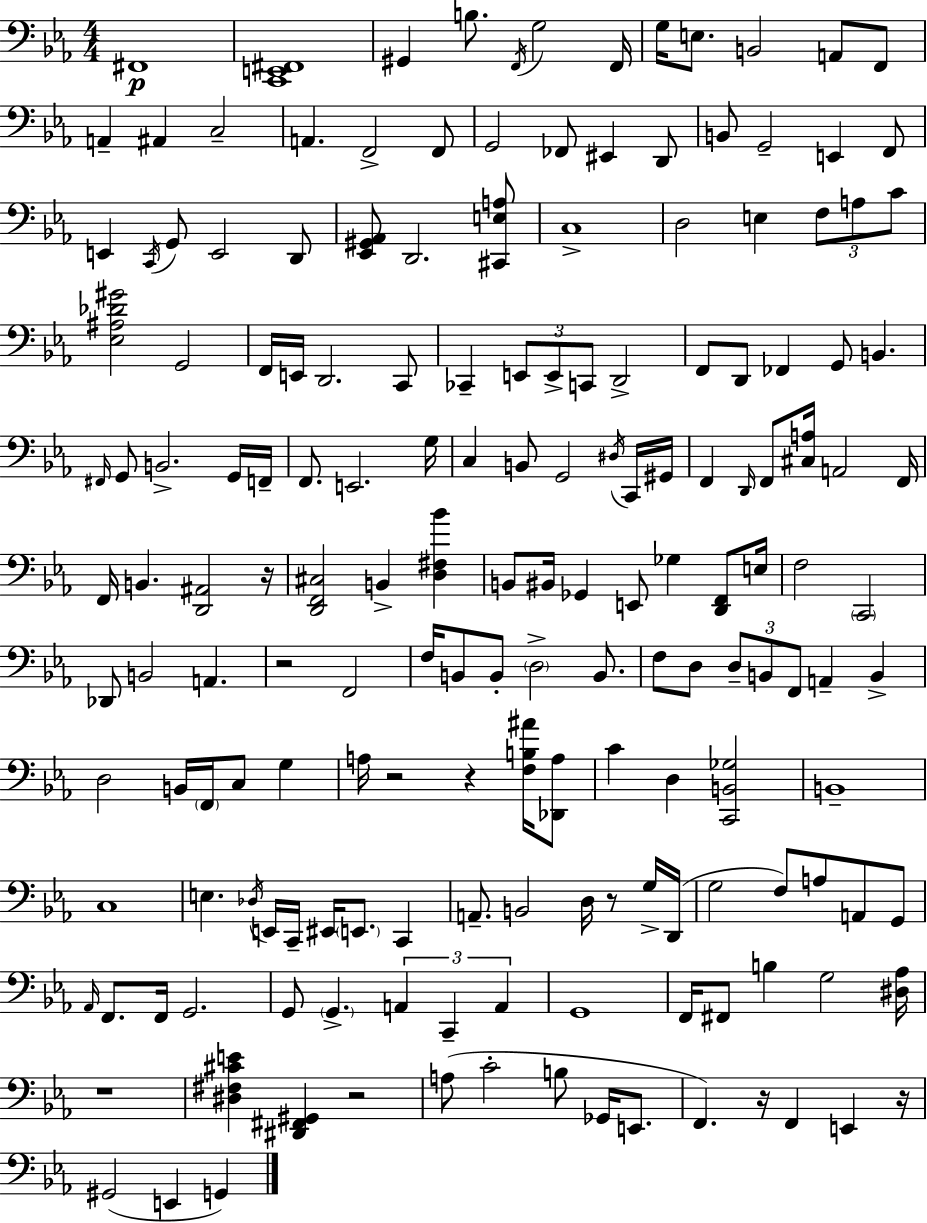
X:1
T:
M:4/4
L:1/8
K:Cm clef=bass
!p!^F,,8 | [C,,=E,,^F,,]8 | ^G,,2 =B,3/2 {/F,,/2} =G,4 F,,/2 | G,/2 =E,3/2 =B,,4 =A,, F,, |
!tenuto!=A,,2 ^A,,2 !tenuto!C,4 | =A,,3 !accent!F,,4 F,, | G,,4 _F,, ^E,,2 D,, | =B,, !tenuto!G,,4 =E,,2 F,, |
=E,,2 {/C,,/2} G,, =E,,4 D,, | [E,,^G,,A,,] D,,6 [^C,,=E,=A,] | !accent!C,8 | D,4 =E,2 (3F, =A, C |
[E,^A,_D^G]4 =G,,4 | F,,/2 =E,,/2 D,,6 C,, | !tenuto!_C,,2 (3=E,, !accent!=E,, =C,, !accent!D,,4 | F,, D,, _F,,2 G,, =B,,3 |
{^F,,/2} G,, !accent!=B,,6 G,,/2 !tenuto!=F,,/2 | F,,3/2 =E,,6 G,/2 | C,2 =B,, G,,4 {/^D,/2} C,,/2 ^G,,/2 | F,,2 {D,,/2} F,, [^C,=A,]/2 =A,,4 F,,/2 |
F,,/2 =B,,3 [D,,^A,,]4 z/2 | [D,,F,,^C,]4 !accent!=B,,2 [D,^F,_B]2 | =B,, ^B,,/2 _G,,2 =E,, _G,2 [D,,F,,] =E,/2 | F,4 C,,4 |
_D,, =B,,4 =A,,3 | z4 F,,4 | F,/2 =B,, .=B,, !accent!D,4 =B,,3/2 | F, D, (3!tenuto!D, =B,, F,, !tenuto!=A,,2 !accent!=B,,2 |
D,4 =B,,/2 F,,/2 C, G,2 | =A,/2 z4 z2 [F,=B,^A]/2 [_D,,=A,] | C2 D,2 [C,,=B,,_G,]4 | !tenuto!=B,,8 |
C,8 | =E,3 {/_D,/2} =E,,/2 !tenuto!C,,/2 ^E,,/2 =E,,3/2 C,,2 | !tenuto!=A,,3/2 =B,,4 D,/2 z !accent!G,/2 (D,,/2 | G,4 F,) =A, =A,, G,, |
{A,,/2} F,,3/2 F,,/2 G,,6 | G,, !accent!G,,3 (3=A,,2 !tenuto!C,,2 =A,,2 | G,,8 | F,,/2 ^F,, =B,2 G,4 [^D,A,]/2 |
z8 | [^D,^F,^C=E]2 [^D,,^F,,^G,,]2 z4 | (=A, .C4 =B, _G,,/2 =E,,3/2 | F,,3) z/2 F,,2 =E,,2 z/2 |
(^G,,4 =E,,2 =G,,2) |]